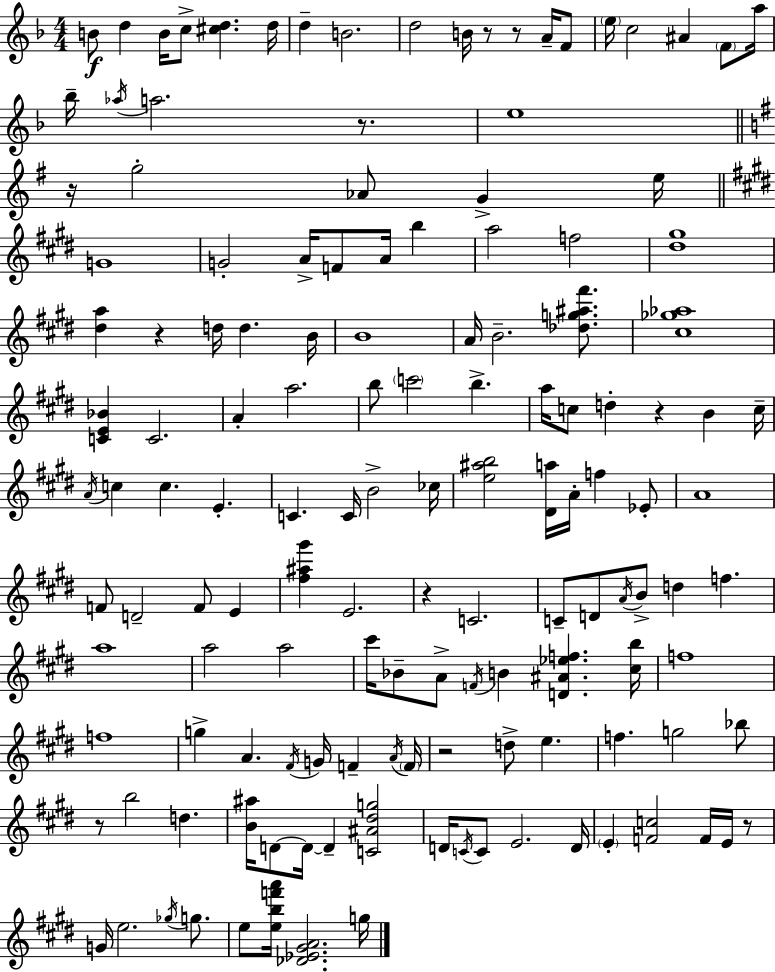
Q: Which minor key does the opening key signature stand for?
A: D minor